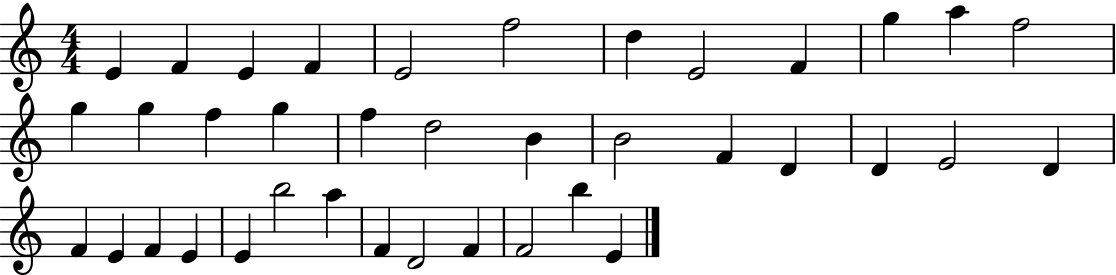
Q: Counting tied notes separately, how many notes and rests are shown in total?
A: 38